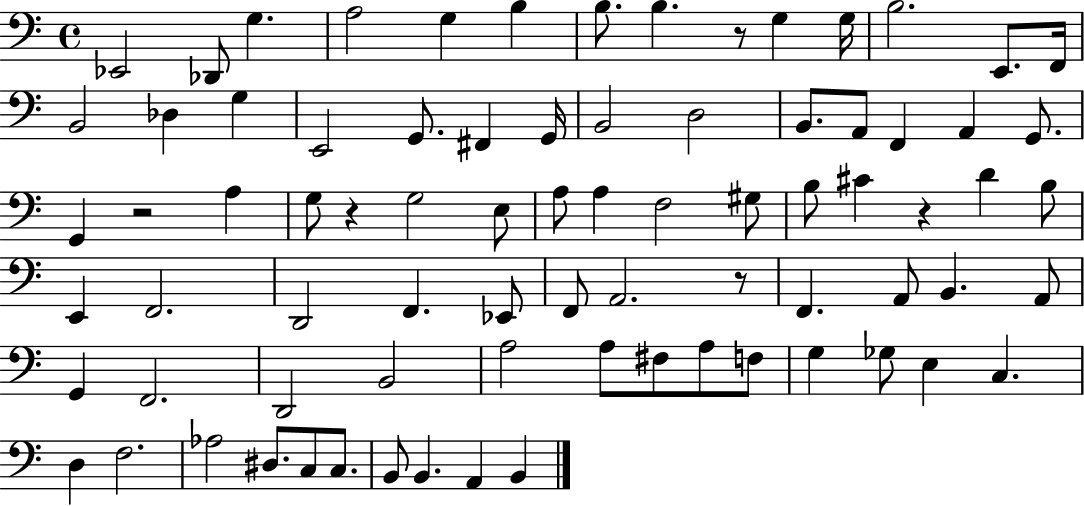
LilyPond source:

{
  \clef bass
  \time 4/4
  \defaultTimeSignature
  \key c \major
  ees,2 des,8 g4. | a2 g4 b4 | b8. b4. r8 g4 g16 | b2. e,8. f,16 | \break b,2 des4 g4 | e,2 g,8. fis,4 g,16 | b,2 d2 | b,8. a,8 f,4 a,4 g,8. | \break g,4 r2 a4 | g8 r4 g2 e8 | a8 a4 f2 gis8 | b8 cis'4 r4 d'4 b8 | \break e,4 f,2. | d,2 f,4. ees,8 | f,8 a,2. r8 | f,4. a,8 b,4. a,8 | \break g,4 f,2. | d,2 b,2 | a2 a8 fis8 a8 f8 | g4 ges8 e4 c4. | \break d4 f2. | aes2 dis8. c8 c8. | b,8 b,4. a,4 b,4 | \bar "|."
}